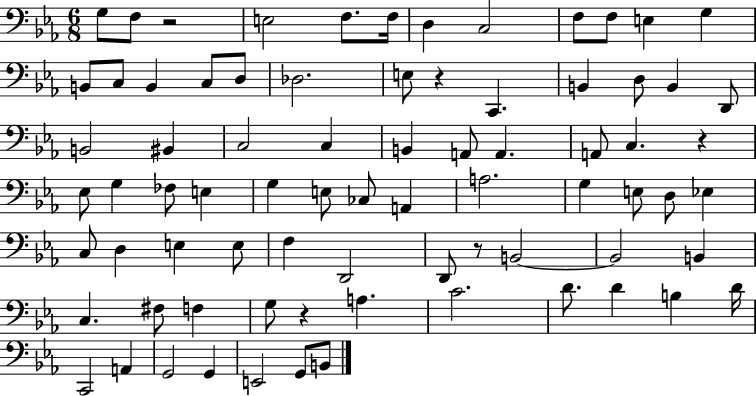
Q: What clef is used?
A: bass